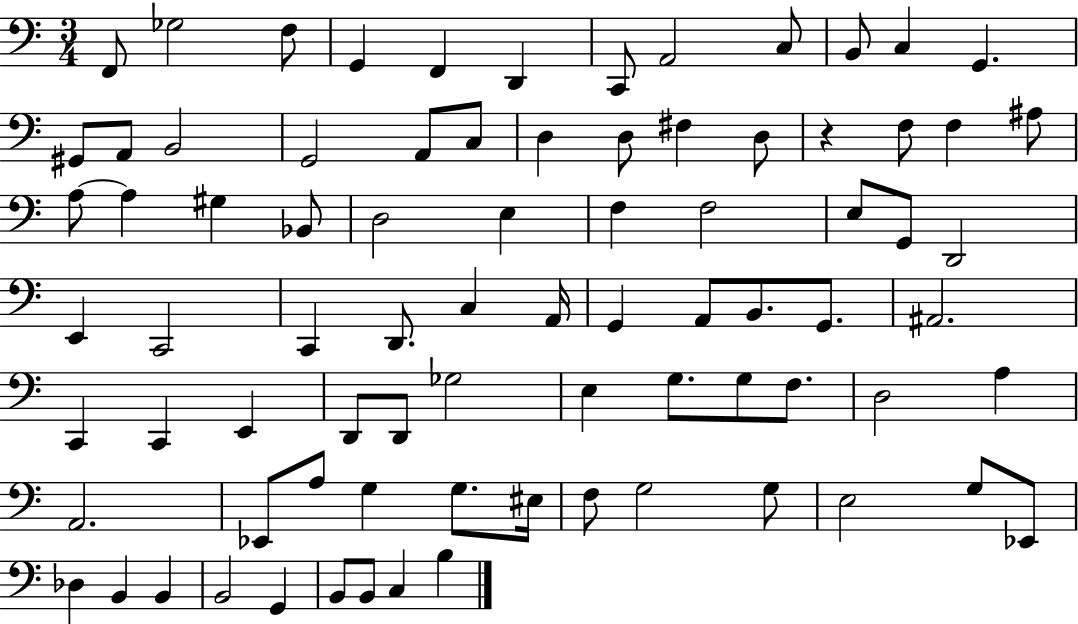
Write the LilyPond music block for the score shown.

{
  \clef bass
  \numericTimeSignature
  \time 3/4
  \key c \major
  f,8 ges2 f8 | g,4 f,4 d,4 | c,8 a,2 c8 | b,8 c4 g,4. | \break gis,8 a,8 b,2 | g,2 a,8 c8 | d4 d8 fis4 d8 | r4 f8 f4 ais8 | \break a8~ a4 gis4 bes,8 | d2 e4 | f4 f2 | e8 g,8 d,2 | \break e,4 c,2 | c,4 d,8. c4 a,16 | g,4 a,8 b,8. g,8. | ais,2. | \break c,4 c,4 e,4 | d,8 d,8 ges2 | e4 g8. g8 f8. | d2 a4 | \break a,2. | ees,8 a8 g4 g8. eis16 | f8 g2 g8 | e2 g8 ees,8 | \break des4 b,4 b,4 | b,2 g,4 | b,8 b,8 c4 b4 | \bar "|."
}